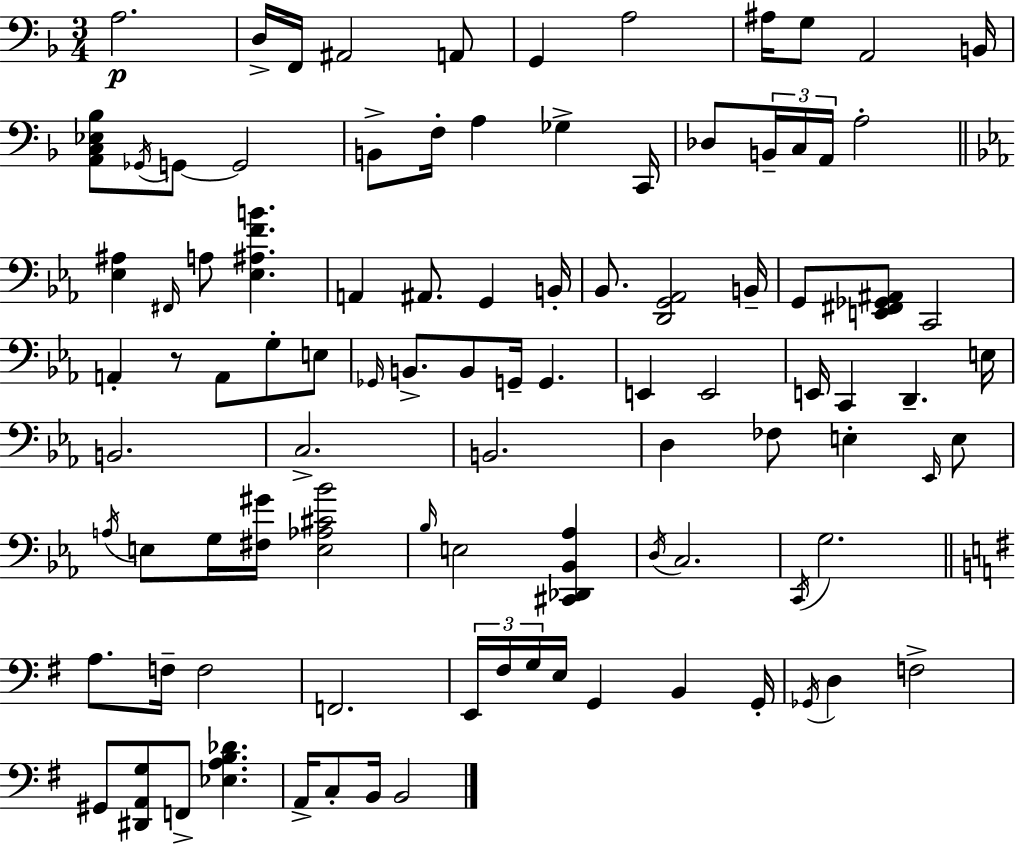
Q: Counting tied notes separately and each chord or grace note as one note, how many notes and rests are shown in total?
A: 97